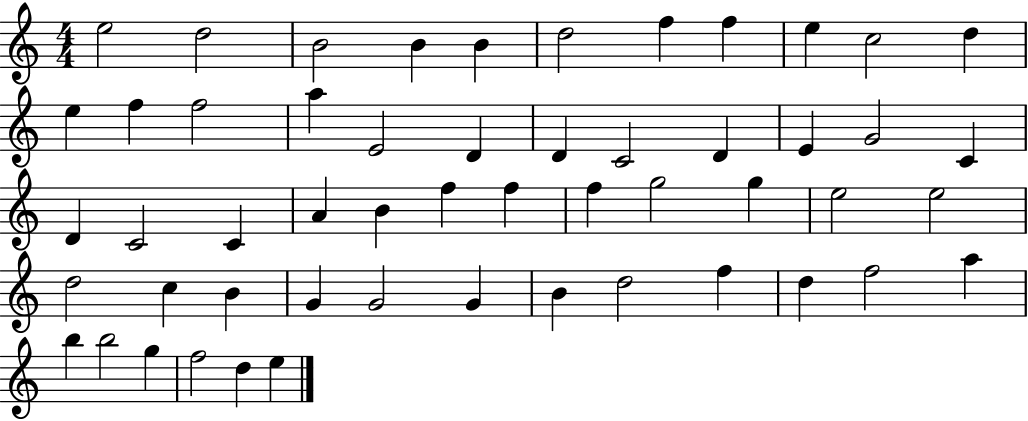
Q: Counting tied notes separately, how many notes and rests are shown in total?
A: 53